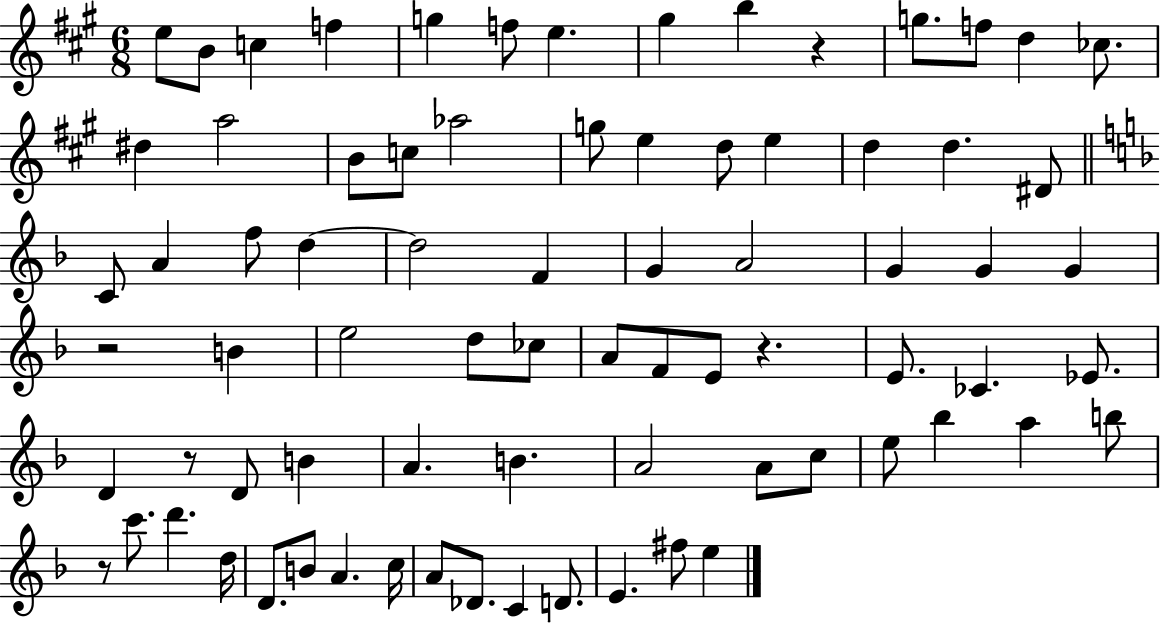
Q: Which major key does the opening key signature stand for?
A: A major